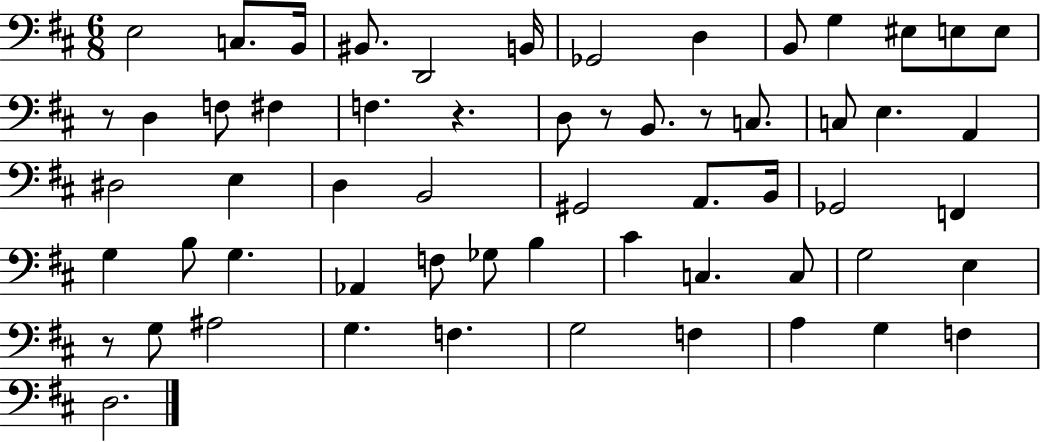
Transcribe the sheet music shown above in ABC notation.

X:1
T:
M:6/8
L:1/8
K:D clef=bass
E,4 =C,3/2 B,,/2 | ^B,,3/2 D,,4 =B,,/2 | _G,,4 D,2 | B,, G,2 ^E, =E, =E, |
z D,2 =F, ^F,2 | =F,3 z3 | D, z B,,3/2 z =C,3/2 | =C, E,3 A,,2 |
^D,4 E,2 | D,2 B,,4 | ^G,,4 A,,3/2 B,,/2 | _G,,4 =F,,2 |
G,2 B, G,3 | _A,,2 =F, _G, B,2 | C2 =C,3 =C, | G,4 E,2 |
z G, ^A,4 | G,3 =F,3 | G,4 =F,2 | A,2 G,2 =F,2 |
D,6 |]